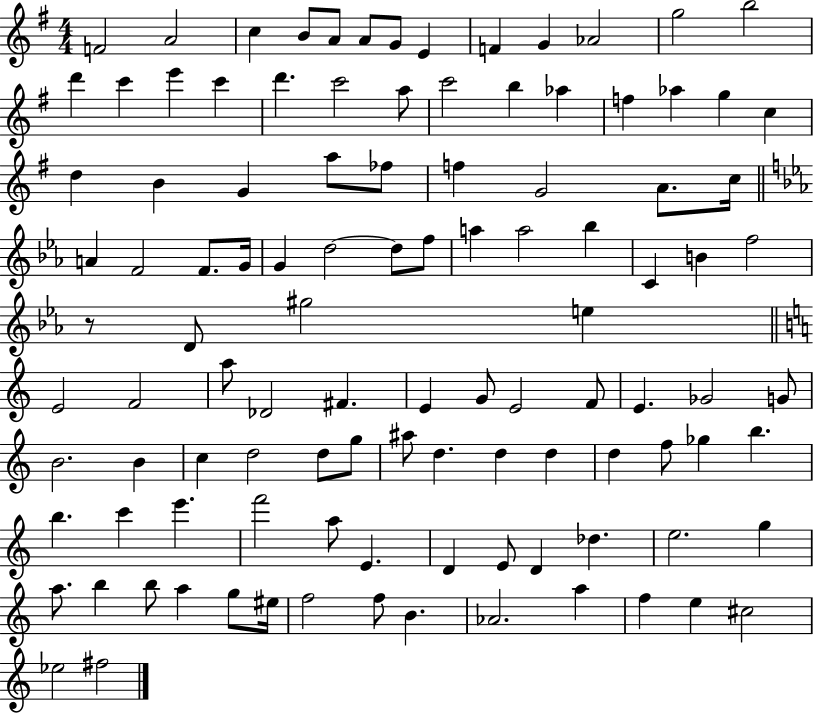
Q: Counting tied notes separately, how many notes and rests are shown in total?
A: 108